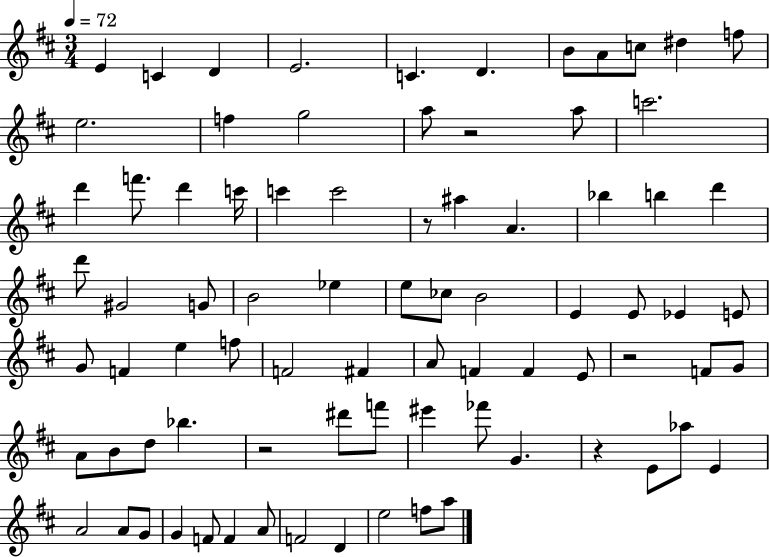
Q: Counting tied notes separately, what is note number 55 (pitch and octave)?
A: D5